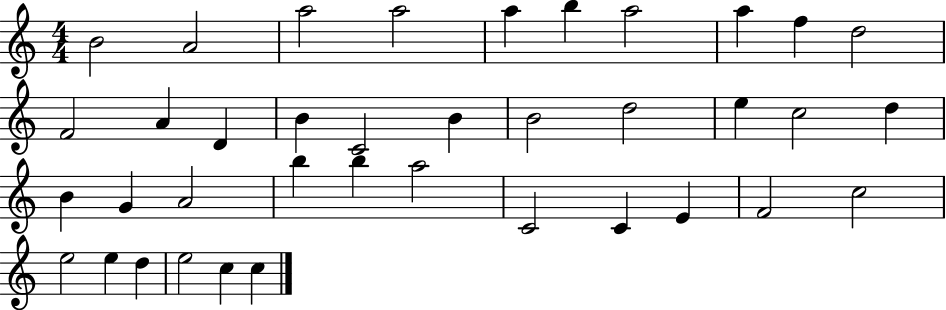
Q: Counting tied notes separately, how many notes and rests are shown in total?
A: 38